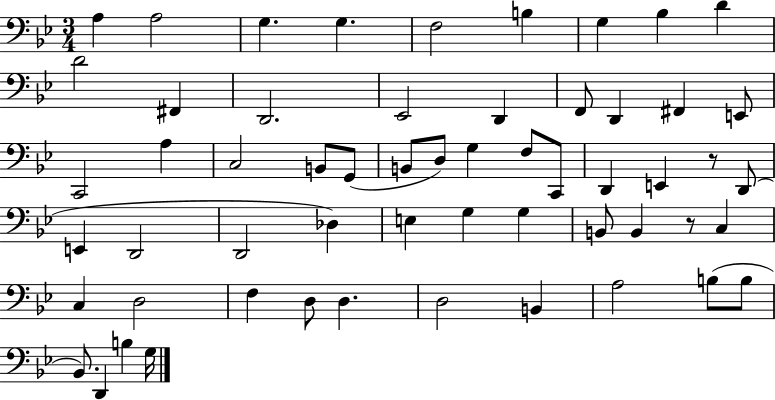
A3/q A3/h G3/q. G3/q. F3/h B3/q G3/q Bb3/q D4/q D4/h F#2/q D2/h. Eb2/h D2/q F2/e D2/q F#2/q E2/e C2/h A3/q C3/h B2/e G2/e B2/e D3/e G3/q F3/e C2/e D2/q E2/q R/e D2/e E2/q D2/h D2/h Db3/q E3/q G3/q G3/q B2/e B2/q R/e C3/q C3/q D3/h F3/q D3/e D3/q. D3/h B2/q A3/h B3/e B3/e Bb2/e. D2/q B3/q G3/s